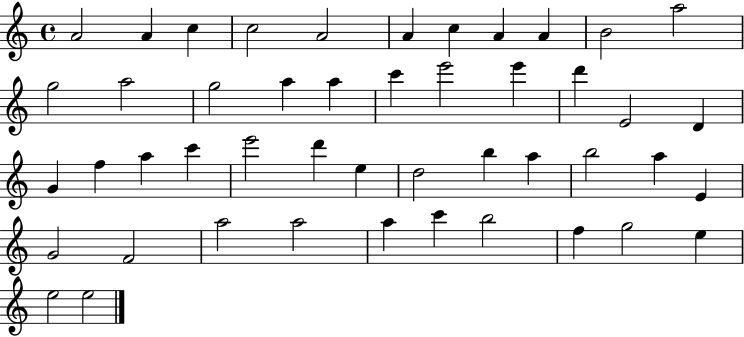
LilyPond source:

{
  \clef treble
  \time 4/4
  \defaultTimeSignature
  \key c \major
  a'2 a'4 c''4 | c''2 a'2 | a'4 c''4 a'4 a'4 | b'2 a''2 | \break g''2 a''2 | g''2 a''4 a''4 | c'''4 e'''2 e'''4 | d'''4 e'2 d'4 | \break g'4 f''4 a''4 c'''4 | e'''2 d'''4 e''4 | d''2 b''4 a''4 | b''2 a''4 e'4 | \break g'2 f'2 | a''2 a''2 | a''4 c'''4 b''2 | f''4 g''2 e''4 | \break e''2 e''2 | \bar "|."
}